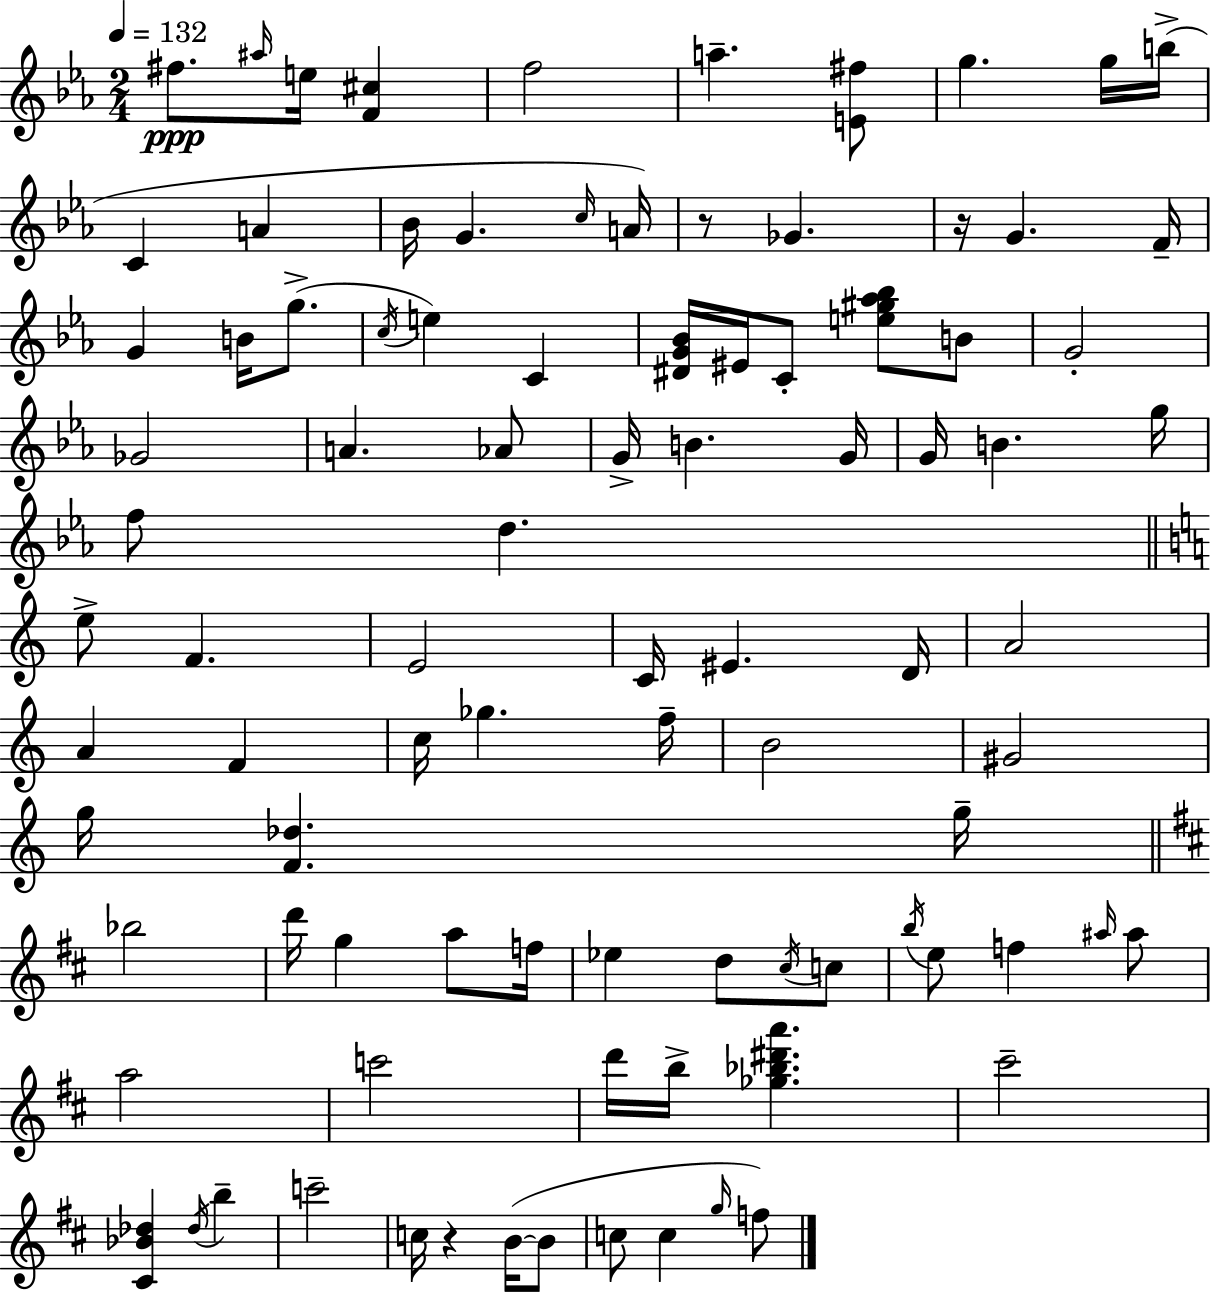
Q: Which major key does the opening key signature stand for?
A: Eb major